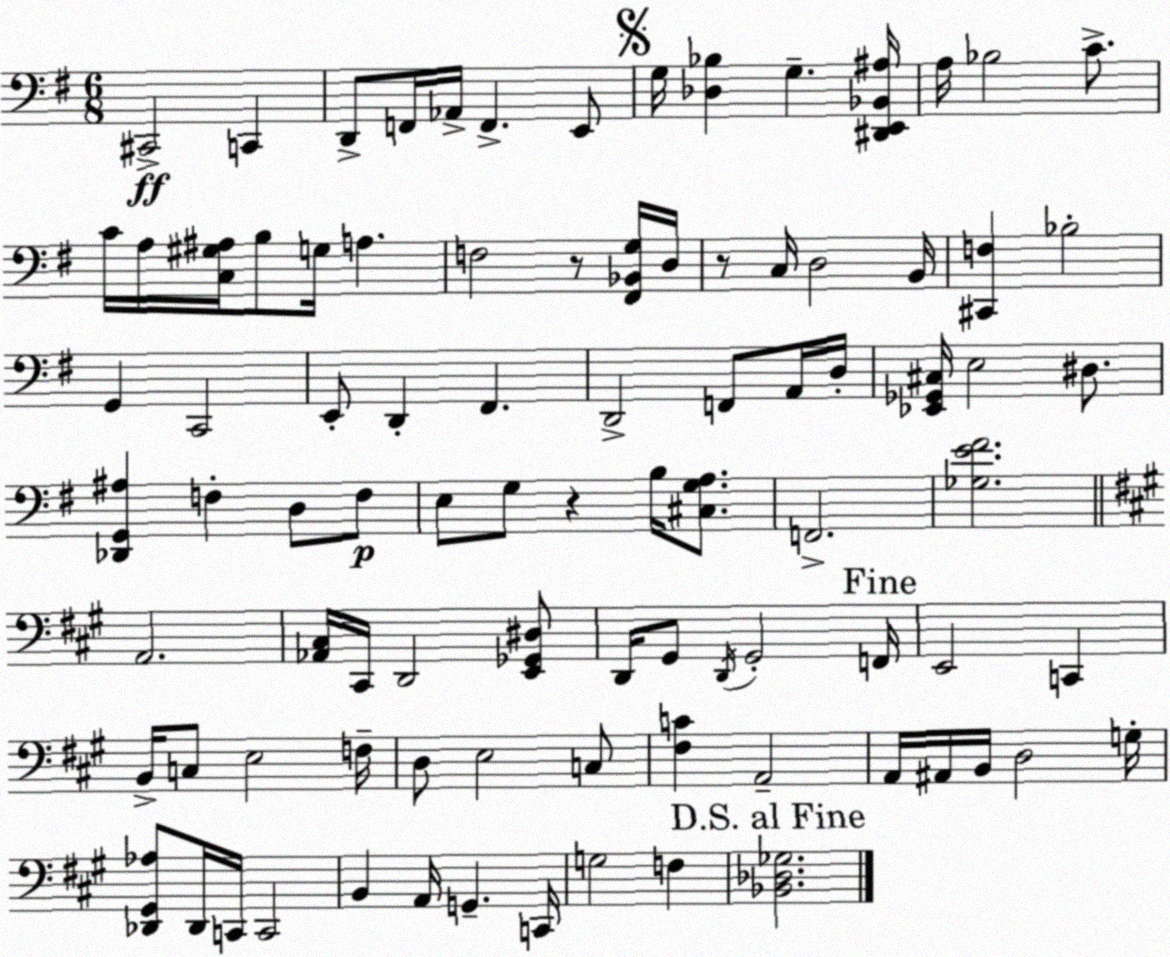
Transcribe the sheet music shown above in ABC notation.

X:1
T:
M:6/8
L:1/8
K:G clef=bass
!ff!!accent!^C,,4 =C,,2 | !accent!D,, =F,,/2 !accent!_A,,/2 !accent!=F,,3 E,, !segno!| G,/2 [_D,_B,]2 !tenuto!G,3 [^D,,E,,_B,,^A,]/2 | A,/2 _B,4 !accent!C3/2 |
C/2 A,/2 [C,^G,^A,]/2 B, =G,/2 =A,3 | =F,4 z [^F,,_B,,G,]/2 D,/2 | z C,/2 D,4 B,,/2 | [^C,,=F,]2 ._B,4 |
G,,2 C,,4 | .E,, .D,,2 F,,3 | !accent!D,,4 =F,, A,,/2 .D,/2 | [_E,,_G,,^C,]/2 =E,4 ^D,3/2 |
[_D,,G,,^A,]2 .=F,2 =D, !p!=F, | E, G, z2 B,/2 [^C,G,A,]3/2 | !accent!=F,,6 | [_G,EF]6 ||
K:A clef=bass
A,,6 | [_A,,C,]/2 C,,/2 D,,4 [E,,_G,,^D,] | D,,/2 G,, {/D,,/2} .G,,4 =F,,/2 "^Fine"| E,,4 =C,,2 |
!accent!B,,/2 =C, E,4 !tenuto!=F,/2 | D, E,4 =C, | [F,=C]2 !tenuto!A,,4 | A,,/2 ^A,,/2 B,,/2 D,4 .=G,/2 |
[_D,,G,,_A,] _D,,/2 =C,,/2 =C,,4 | B,,2 A,,/2 !tenuto!=G,,3 =C,,/2 | =G,4 =F,2 | [_B,,_D,_G,]6 "^D.S. al Fine"|]